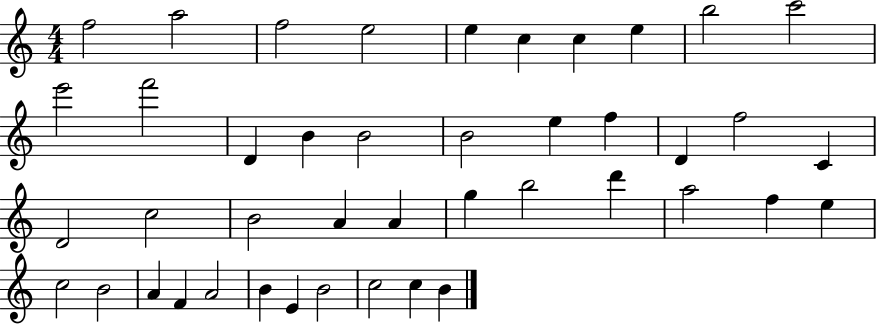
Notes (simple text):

F5/h A5/h F5/h E5/h E5/q C5/q C5/q E5/q B5/h C6/h E6/h F6/h D4/q B4/q B4/h B4/h E5/q F5/q D4/q F5/h C4/q D4/h C5/h B4/h A4/q A4/q G5/q B5/h D6/q A5/h F5/q E5/q C5/h B4/h A4/q F4/q A4/h B4/q E4/q B4/h C5/h C5/q B4/q